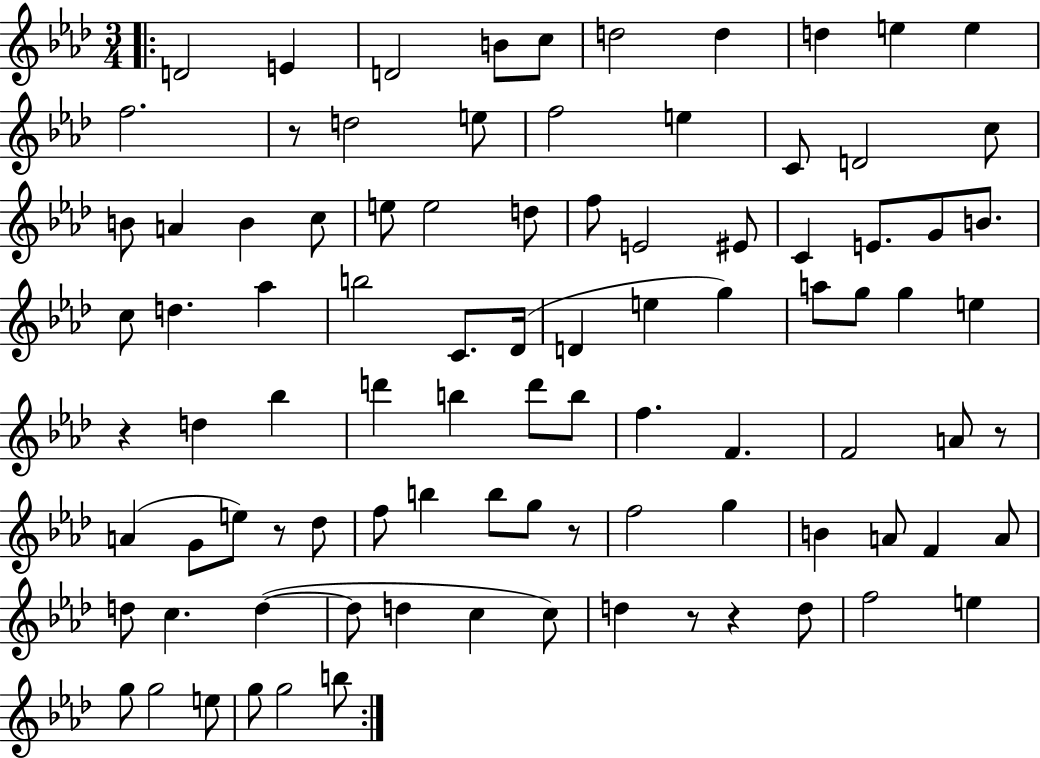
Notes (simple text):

D4/h E4/q D4/h B4/e C5/e D5/h D5/q D5/q E5/q E5/q F5/h. R/e D5/h E5/e F5/h E5/q C4/e D4/h C5/e B4/e A4/q B4/q C5/e E5/e E5/h D5/e F5/e E4/h E#4/e C4/q E4/e. G4/e B4/e. C5/e D5/q. Ab5/q B5/h C4/e. Db4/s D4/q E5/q G5/q A5/e G5/e G5/q E5/q R/q D5/q Bb5/q D6/q B5/q D6/e B5/e F5/q. F4/q. F4/h A4/e R/e A4/q G4/e E5/e R/e Db5/e F5/e B5/q B5/e G5/e R/e F5/h G5/q B4/q A4/e F4/q A4/e D5/e C5/q. D5/q D5/e D5/q C5/q C5/e D5/q R/e R/q D5/e F5/h E5/q G5/e G5/h E5/e G5/e G5/h B5/e